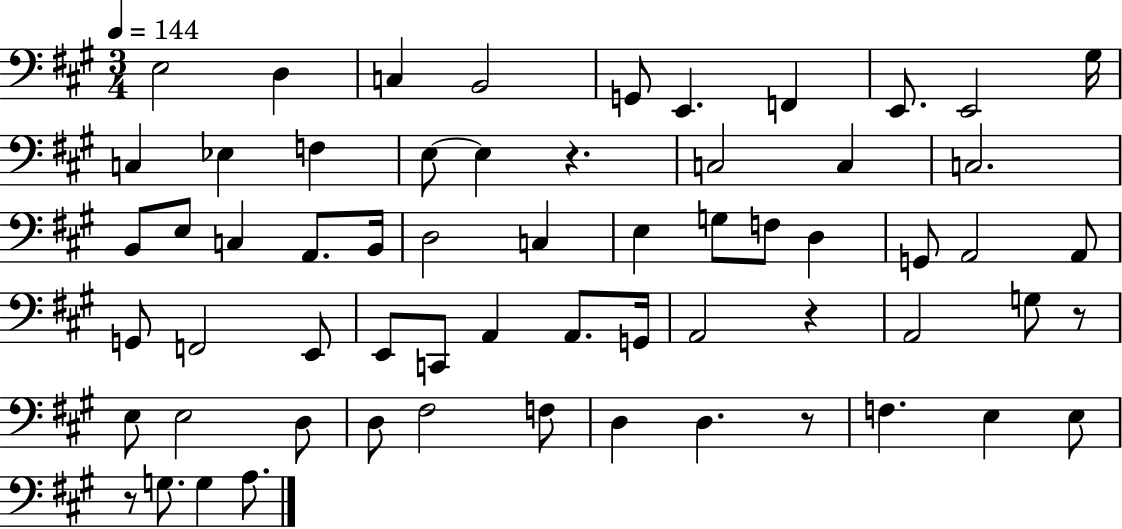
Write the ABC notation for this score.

X:1
T:
M:3/4
L:1/8
Q:1/4=144
K:A clef=bass
E,4 D,2 | =C,2 B,,4 | =G,, E,,3 =F,,2 | E,,3/2 E,,4 G,/2 |
=C,2 _E,2 =F,2 | E,- E,2 z3 | =C,4 =C,2 | =C,6 |
B,, E, =C,2 A,,3/2 B,,/2 | D,4 =C,2 | E,2 =G, =F, D,2 | =G,, A,,4 A,, |
=G,, =F,,4 E,, | E,, =C,, A,,2 A,,3/2 =G,,/2 | A,,4 z2 | A,,4 =G, z |
E, E,4 D, | D, F,4 =F, | D,2 D,3 z | =F,3 E,2 E, |
z =G,3/2 =G,2 A,3/2 |]